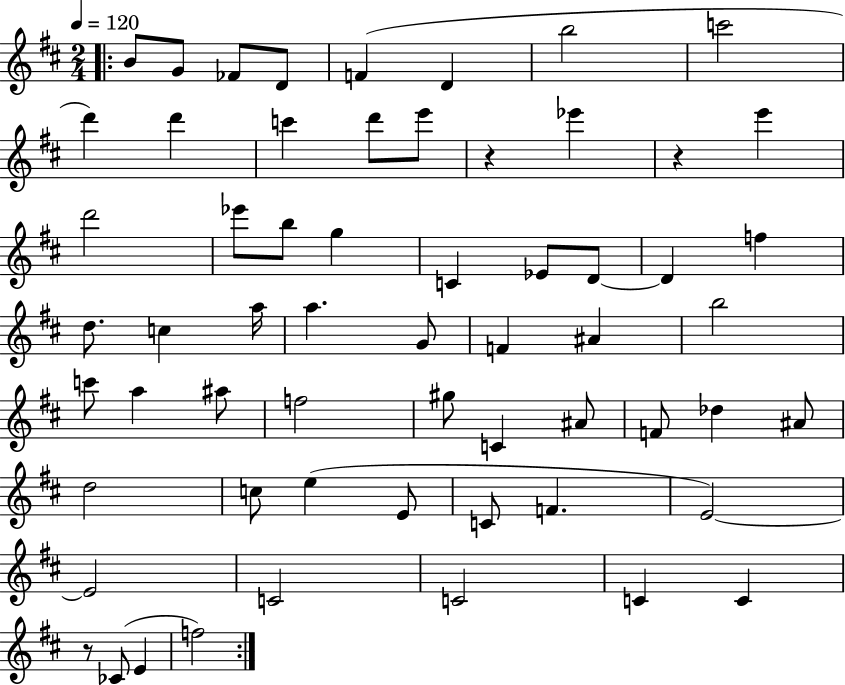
X:1
T:
M:2/4
L:1/8
Q:1/4=120
K:D
|: B G _F D | (=F2 D2 | b4 | =c'4 |
d'2) d'2 | =c'2 d' e' | z2 _e'2 | z2 e'2 |
d'4 | _e' b g2 | =C2 _E D- | D2 =f2 |
d3/2 =c2 a/2 | a3 G | =F2 ^A2 | b4 |
=c' a2 ^a | =f4 | ^g =C2 ^A | =F _d2 ^A |
d4 | =c (e2 E | =C =F3 | E4-) |
E4 | =C4 | =C4 | =C2 =C2 |
z (_C E2 | =f4) :|